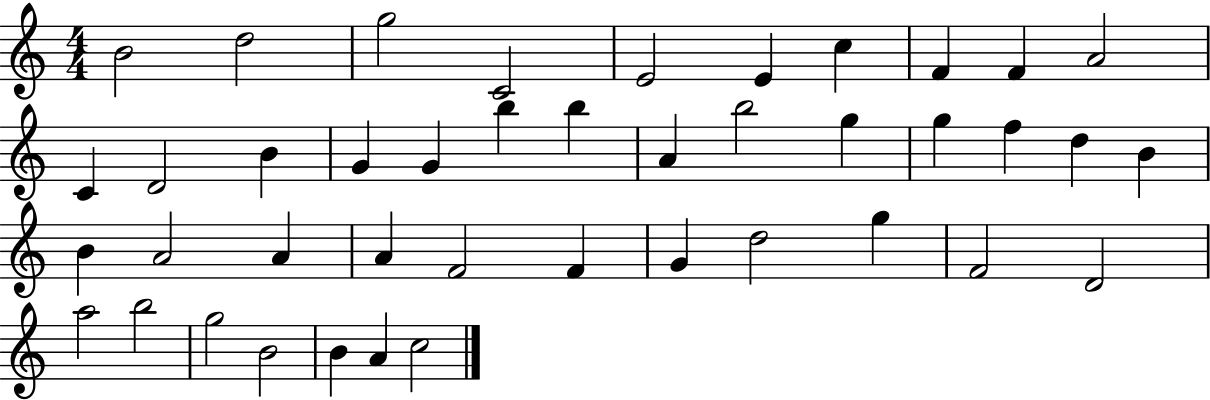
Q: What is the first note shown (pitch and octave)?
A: B4